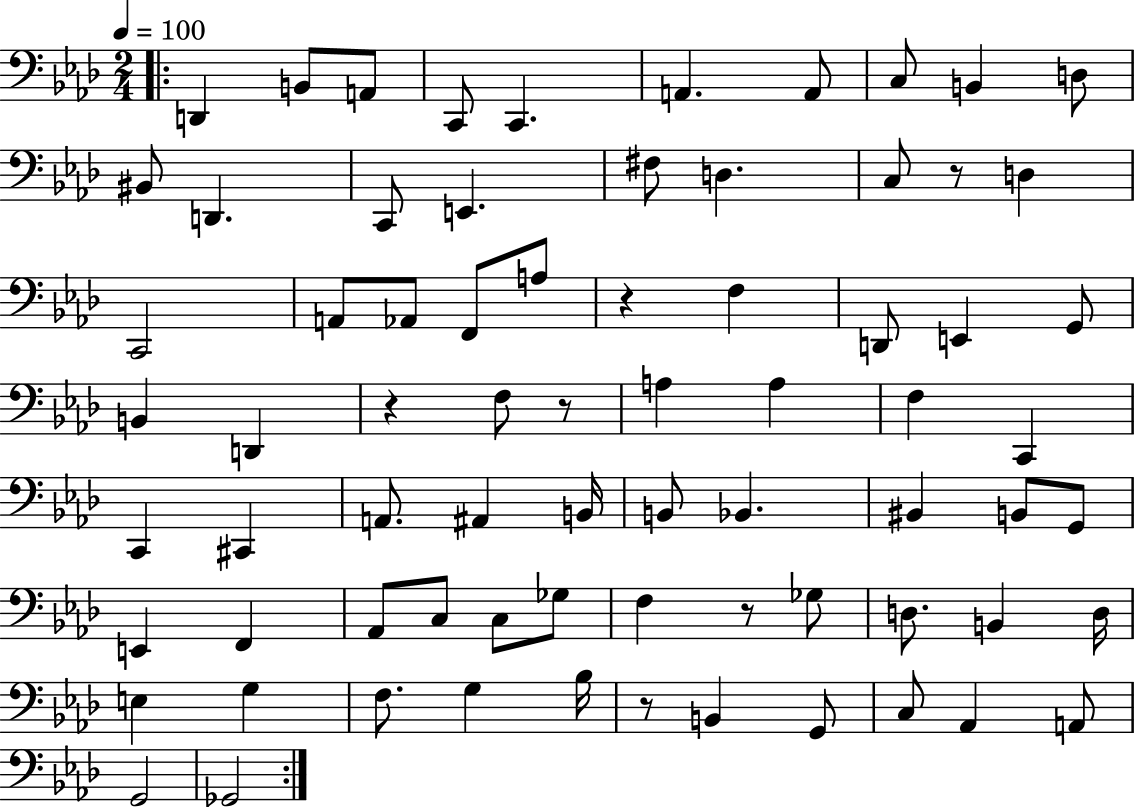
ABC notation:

X:1
T:
M:2/4
L:1/8
Q:1/4=100
K:Ab clef=bass
|: =D,,2 =B,, =A,, | C,, C,,3 | =A,,3 =A,, | C, =B,,2 =D, |
^B,, =D,,3 | C,, =E,,3 | ^F, =D,3 | C, z =D,2 |
C,,4 | =A,, _A,, F,, =A, | z2 F,2 | =D,, =E,,2 G,, |
=B,,2 =D,,2 | z2 F, z | =A,2 =A,2 | F,2 C,,2 |
C,,2 ^C,,2 | =A,,3/2 ^A,,2 =B,,/2 | =B,, _B,,3 | ^B,,2 =B,, G,, |
=E,,2 F,,2 | A,, C, C, _G, | F,2 z _G, | =D,3/2 =B,,2 =D,/2 |
=E,2 G,2 | F,3/2 G,2 B,/2 | z =B,,2 G,, | C, A,,2 =A,, |
G,,4 | _G,,4 :|